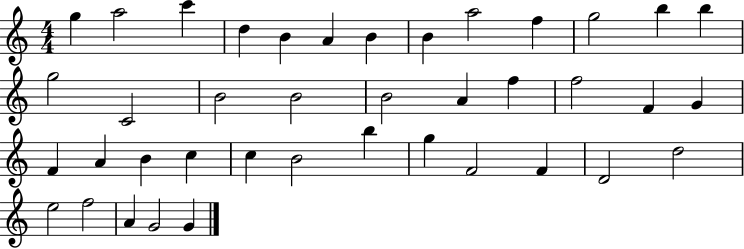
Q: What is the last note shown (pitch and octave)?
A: G4